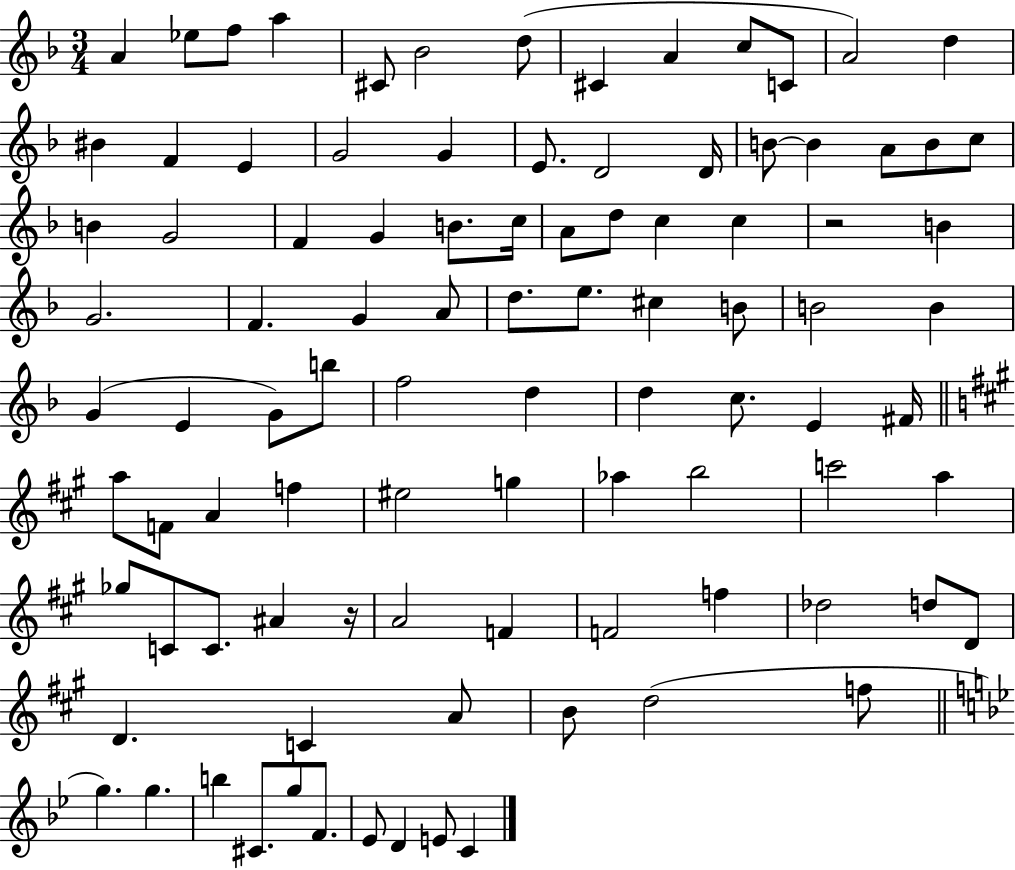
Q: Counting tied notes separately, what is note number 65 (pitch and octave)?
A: B5